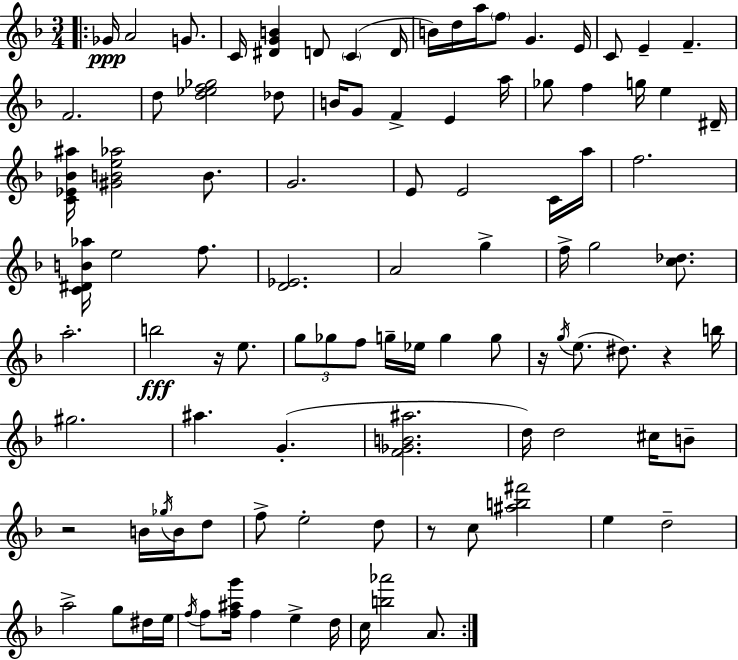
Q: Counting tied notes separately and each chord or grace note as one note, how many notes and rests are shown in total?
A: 100